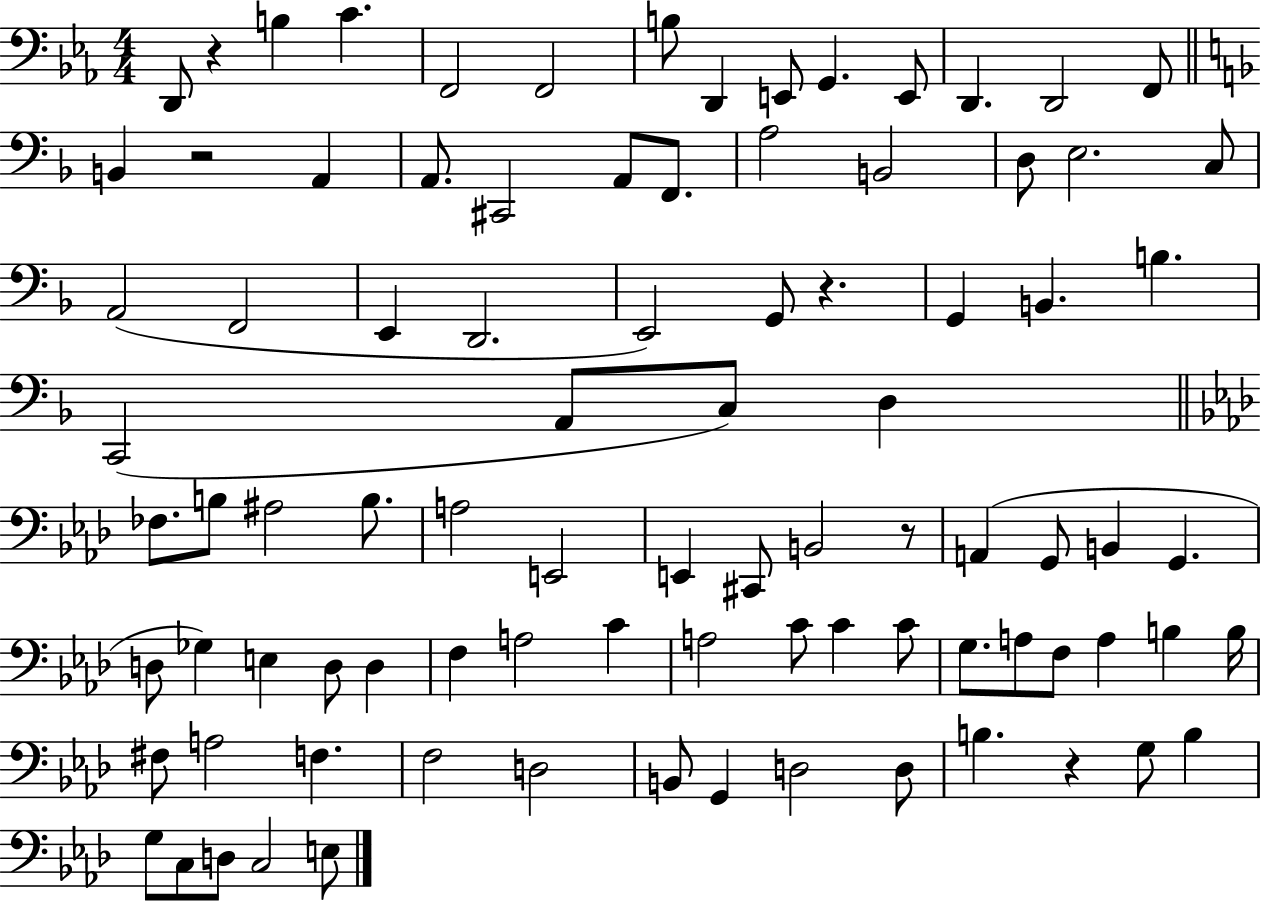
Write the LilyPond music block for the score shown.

{
  \clef bass
  \numericTimeSignature
  \time 4/4
  \key ees \major
  d,8 r4 b4 c'4. | f,2 f,2 | b8 d,4 e,8 g,4. e,8 | d,4. d,2 f,8 | \break \bar "||" \break \key d \minor b,4 r2 a,4 | a,8. cis,2 a,8 f,8. | a2 b,2 | d8 e2. c8 | \break a,2( f,2 | e,4 d,2. | e,2) g,8 r4. | g,4 b,4. b4. | \break c,2( a,8 c8) d4 | \bar "||" \break \key aes \major fes8. b8 ais2 b8. | a2 e,2 | e,4 cis,8 b,2 r8 | a,4( g,8 b,4 g,4. | \break d8 ges4) e4 d8 d4 | f4 a2 c'4 | a2 c'8 c'4 c'8 | g8. a8 f8 a4 b4 b16 | \break fis8 a2 f4. | f2 d2 | b,8 g,4 d2 d8 | b4. r4 g8 b4 | \break g8 c8 d8 c2 e8 | \bar "|."
}